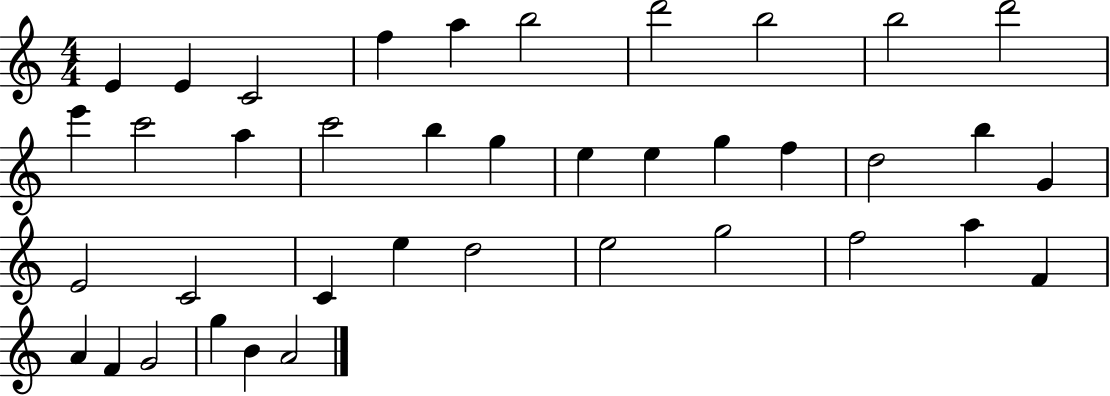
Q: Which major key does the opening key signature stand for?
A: C major